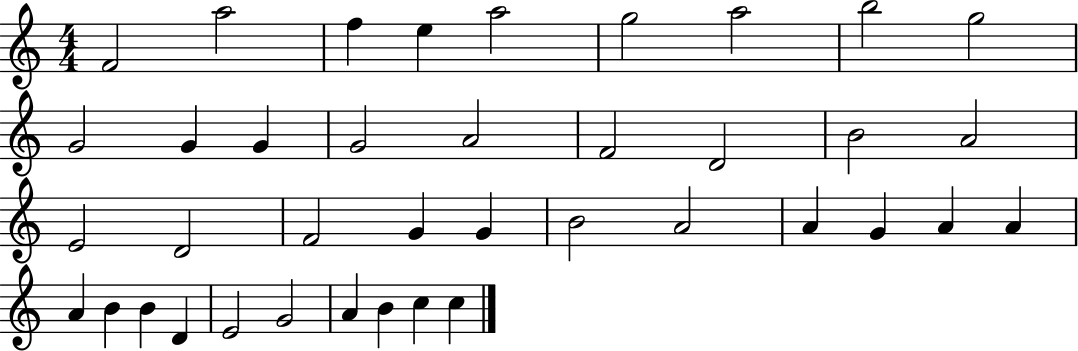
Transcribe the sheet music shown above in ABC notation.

X:1
T:
M:4/4
L:1/8
K:C
F4 a4 | f2 e2 a4 | g4 a4 | b4 g4 |
G4 G2 G2 | G4 A4 | F4 D4 | B4 A4 |
E4 D4 | F4 G2 G2 | B4 A4 | A2 G2 A2 A2 |
A2 B2 B2 D2 | E4 G4 | A2 B2 c2 c2 |]